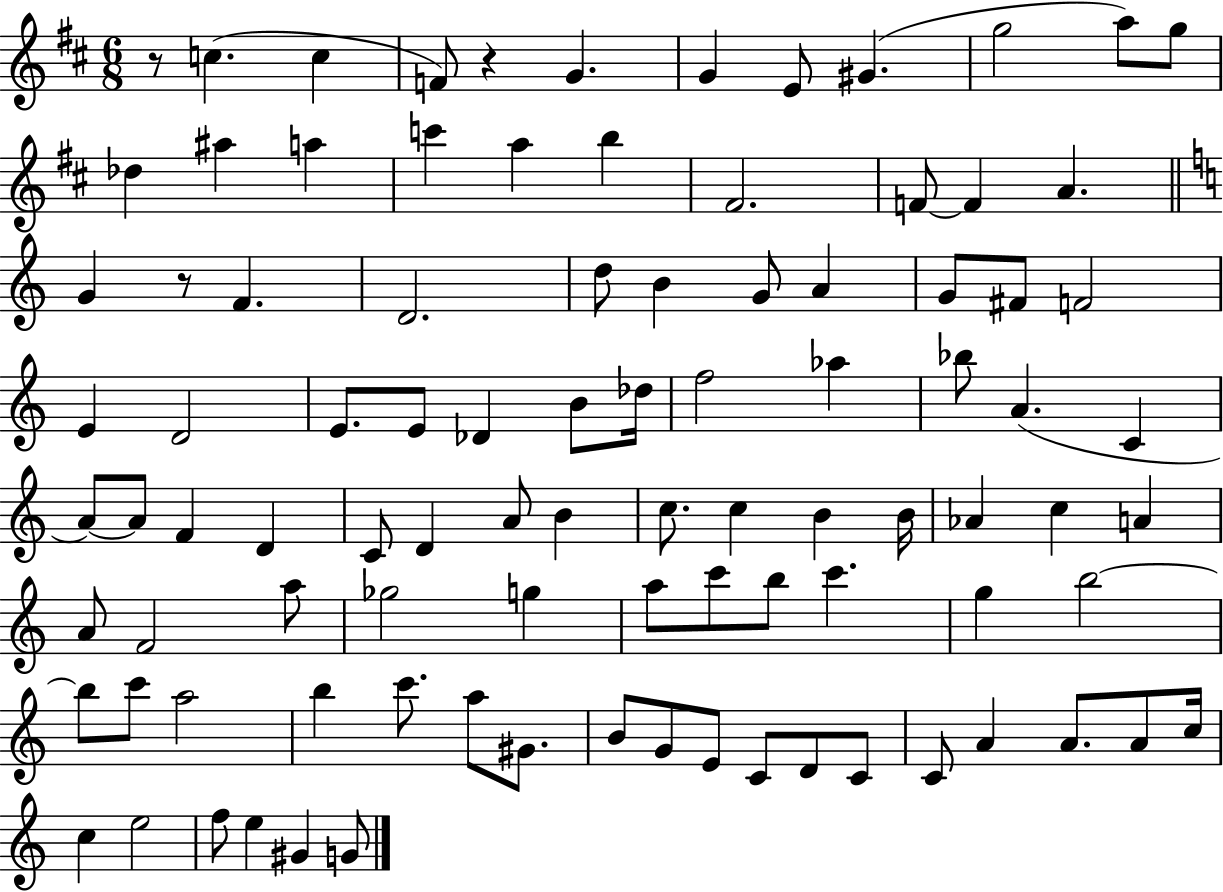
X:1
T:
M:6/8
L:1/8
K:D
z (=c3 =c2 | =F) z2 G3 | G2 E (^G3 | g4 a) g |
_d2 ^a2 =a2 | =c'2 a2 b2 | F6 | =F- =F2 A3 ||
K:Am
G2 z F3 | D6 | d B2 G A2 | G ^F =F4 |
E2 D4 | E3/2 E _D2 B _d/2 | f4 _a2 | _b (A3 C2 |
A-) A F2 D2 | C D2 A B2 | c3/2 c2 B2 B/2 | _A2 c2 =A2 |
A F4 a | _g4 =g2 | a c' b c'3 | g2 b4- |
b c' a4 | b2 c'3/2 a ^G3/2 | B G E C D C | C A2 A3/2 A c/2 |
c2 e4 | f e2 ^G2 =G |]